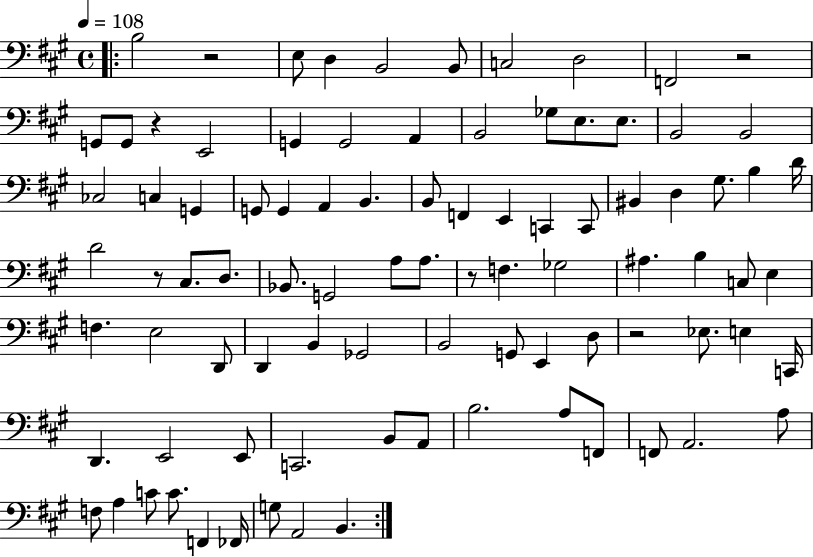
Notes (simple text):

B3/h R/h E3/e D3/q B2/h B2/e C3/h D3/h F2/h R/h G2/e G2/e R/q E2/h G2/q G2/h A2/q B2/h Gb3/e E3/e. E3/e. B2/h B2/h Cb3/h C3/q G2/q G2/e G2/q A2/q B2/q. B2/e F2/q E2/q C2/q C2/e B#2/q D3/q G#3/e. B3/q D4/s D4/h R/e C#3/e. D3/e. Bb2/e. G2/h A3/e A3/e. R/e F3/q. Gb3/h A#3/q. B3/q C3/e E3/q F3/q. E3/h D2/e D2/q B2/q Gb2/h B2/h G2/e E2/q D3/e R/h Eb3/e. E3/q C2/s D2/q. E2/h E2/e C2/h. B2/e A2/e B3/h. A3/e F2/e F2/e A2/h. A3/e F3/e A3/q C4/e C4/e. F2/q Fb2/s G3/e A2/h B2/q.